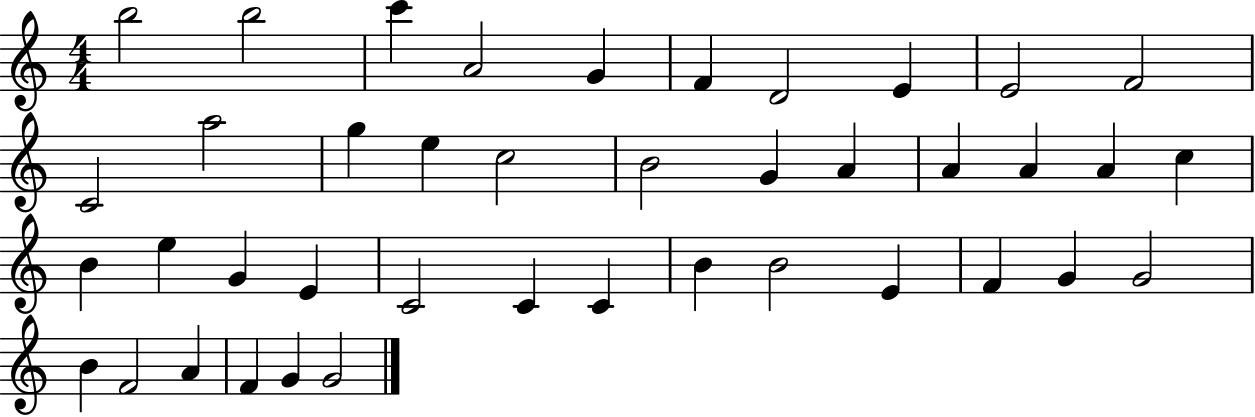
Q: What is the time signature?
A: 4/4